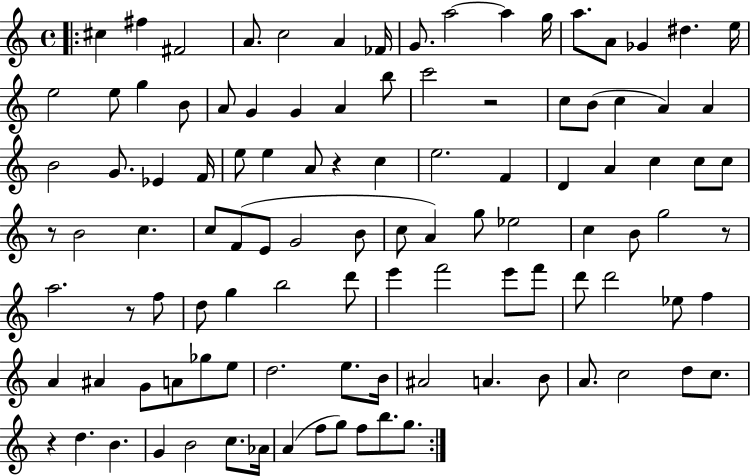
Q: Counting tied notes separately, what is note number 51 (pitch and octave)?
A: E4